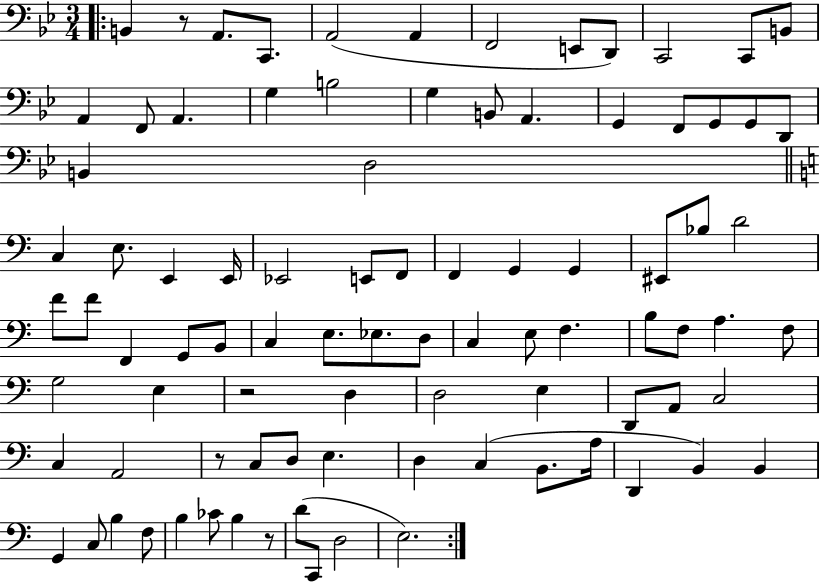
B2/q R/e A2/e. C2/e. A2/h A2/q F2/h E2/e D2/e C2/h C2/e B2/e A2/q F2/e A2/q. G3/q B3/h G3/q B2/e A2/q. G2/q F2/e G2/e G2/e D2/e B2/q D3/h C3/q E3/e. E2/q E2/s Eb2/h E2/e F2/e F2/q G2/q G2/q E#2/e Bb3/e D4/h F4/e F4/e F2/q G2/e B2/e C3/q E3/e. Eb3/e. D3/e C3/q E3/e F3/q. B3/e F3/e A3/q. F3/e G3/h E3/q R/h D3/q D3/h E3/q D2/e A2/e C3/h C3/q A2/h R/e C3/e D3/e E3/q. D3/q C3/q B2/e. A3/s D2/q B2/q B2/q G2/q C3/e B3/q F3/e B3/q Cb4/e B3/q R/e D4/e C2/e D3/h E3/h.